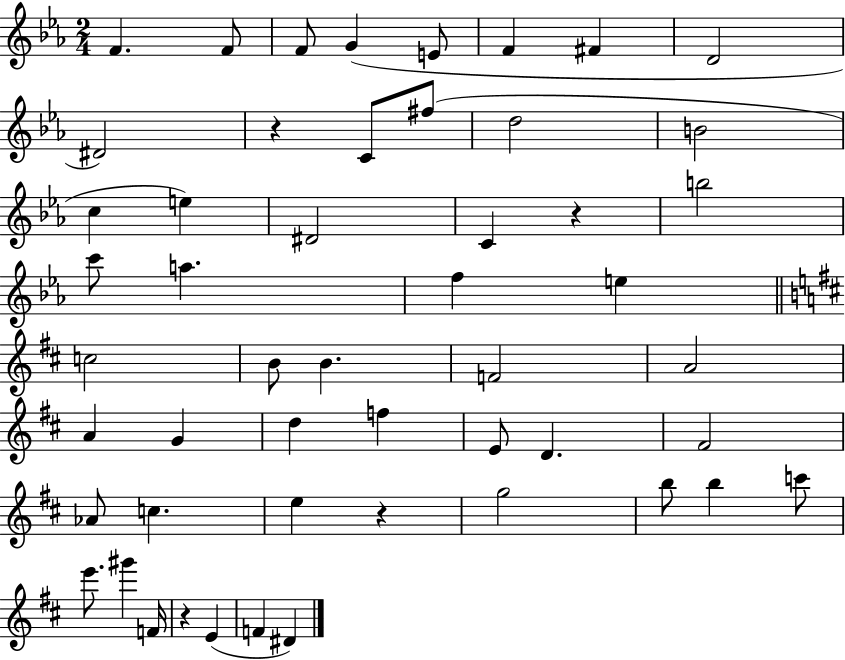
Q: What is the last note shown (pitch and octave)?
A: D#4